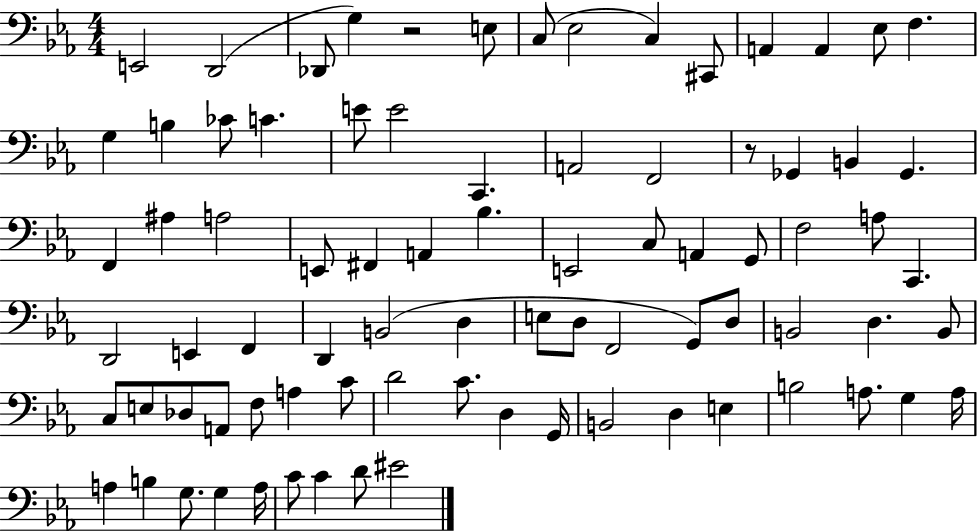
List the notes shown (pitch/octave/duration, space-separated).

E2/h D2/h Db2/e G3/q R/h E3/e C3/e Eb3/h C3/q C#2/e A2/q A2/q Eb3/e F3/q. G3/q B3/q Cb4/e C4/q. E4/e E4/h C2/q. A2/h F2/h R/e Gb2/q B2/q Gb2/q. F2/q A#3/q A3/h E2/e F#2/q A2/q Bb3/q. E2/h C3/e A2/q G2/e F3/h A3/e C2/q. D2/h E2/q F2/q D2/q B2/h D3/q E3/e D3/e F2/h G2/e D3/e B2/h D3/q. B2/e C3/e E3/e Db3/e A2/e F3/e A3/q C4/e D4/h C4/e. D3/q G2/s B2/h D3/q E3/q B3/h A3/e. G3/q A3/s A3/q B3/q G3/e. G3/q A3/s C4/e C4/q D4/e E#4/h